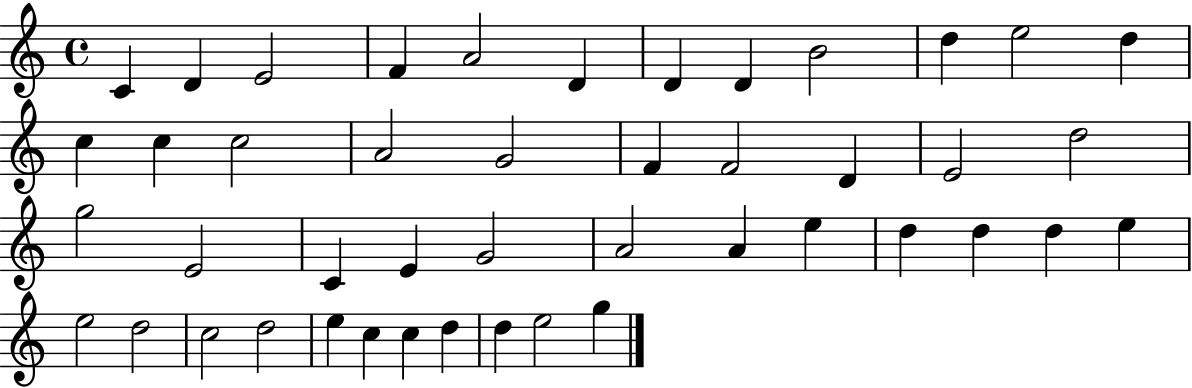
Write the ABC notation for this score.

X:1
T:
M:C
L:1/8
K:C
C2 D2 E4 | F2 A4 D2 | D2 D2 B4 | d2 e4 d2 |
c2 c2 c4 | A4 G4 | F2 F4 D2 | E4 d4 |
g4 E4 | C2 E2 G4 | A4 A2 e2 | d2 d2 d2 e2 |
e4 d4 | c4 d4 | e2 c2 c2 d2 | d2 e4 g2 |]